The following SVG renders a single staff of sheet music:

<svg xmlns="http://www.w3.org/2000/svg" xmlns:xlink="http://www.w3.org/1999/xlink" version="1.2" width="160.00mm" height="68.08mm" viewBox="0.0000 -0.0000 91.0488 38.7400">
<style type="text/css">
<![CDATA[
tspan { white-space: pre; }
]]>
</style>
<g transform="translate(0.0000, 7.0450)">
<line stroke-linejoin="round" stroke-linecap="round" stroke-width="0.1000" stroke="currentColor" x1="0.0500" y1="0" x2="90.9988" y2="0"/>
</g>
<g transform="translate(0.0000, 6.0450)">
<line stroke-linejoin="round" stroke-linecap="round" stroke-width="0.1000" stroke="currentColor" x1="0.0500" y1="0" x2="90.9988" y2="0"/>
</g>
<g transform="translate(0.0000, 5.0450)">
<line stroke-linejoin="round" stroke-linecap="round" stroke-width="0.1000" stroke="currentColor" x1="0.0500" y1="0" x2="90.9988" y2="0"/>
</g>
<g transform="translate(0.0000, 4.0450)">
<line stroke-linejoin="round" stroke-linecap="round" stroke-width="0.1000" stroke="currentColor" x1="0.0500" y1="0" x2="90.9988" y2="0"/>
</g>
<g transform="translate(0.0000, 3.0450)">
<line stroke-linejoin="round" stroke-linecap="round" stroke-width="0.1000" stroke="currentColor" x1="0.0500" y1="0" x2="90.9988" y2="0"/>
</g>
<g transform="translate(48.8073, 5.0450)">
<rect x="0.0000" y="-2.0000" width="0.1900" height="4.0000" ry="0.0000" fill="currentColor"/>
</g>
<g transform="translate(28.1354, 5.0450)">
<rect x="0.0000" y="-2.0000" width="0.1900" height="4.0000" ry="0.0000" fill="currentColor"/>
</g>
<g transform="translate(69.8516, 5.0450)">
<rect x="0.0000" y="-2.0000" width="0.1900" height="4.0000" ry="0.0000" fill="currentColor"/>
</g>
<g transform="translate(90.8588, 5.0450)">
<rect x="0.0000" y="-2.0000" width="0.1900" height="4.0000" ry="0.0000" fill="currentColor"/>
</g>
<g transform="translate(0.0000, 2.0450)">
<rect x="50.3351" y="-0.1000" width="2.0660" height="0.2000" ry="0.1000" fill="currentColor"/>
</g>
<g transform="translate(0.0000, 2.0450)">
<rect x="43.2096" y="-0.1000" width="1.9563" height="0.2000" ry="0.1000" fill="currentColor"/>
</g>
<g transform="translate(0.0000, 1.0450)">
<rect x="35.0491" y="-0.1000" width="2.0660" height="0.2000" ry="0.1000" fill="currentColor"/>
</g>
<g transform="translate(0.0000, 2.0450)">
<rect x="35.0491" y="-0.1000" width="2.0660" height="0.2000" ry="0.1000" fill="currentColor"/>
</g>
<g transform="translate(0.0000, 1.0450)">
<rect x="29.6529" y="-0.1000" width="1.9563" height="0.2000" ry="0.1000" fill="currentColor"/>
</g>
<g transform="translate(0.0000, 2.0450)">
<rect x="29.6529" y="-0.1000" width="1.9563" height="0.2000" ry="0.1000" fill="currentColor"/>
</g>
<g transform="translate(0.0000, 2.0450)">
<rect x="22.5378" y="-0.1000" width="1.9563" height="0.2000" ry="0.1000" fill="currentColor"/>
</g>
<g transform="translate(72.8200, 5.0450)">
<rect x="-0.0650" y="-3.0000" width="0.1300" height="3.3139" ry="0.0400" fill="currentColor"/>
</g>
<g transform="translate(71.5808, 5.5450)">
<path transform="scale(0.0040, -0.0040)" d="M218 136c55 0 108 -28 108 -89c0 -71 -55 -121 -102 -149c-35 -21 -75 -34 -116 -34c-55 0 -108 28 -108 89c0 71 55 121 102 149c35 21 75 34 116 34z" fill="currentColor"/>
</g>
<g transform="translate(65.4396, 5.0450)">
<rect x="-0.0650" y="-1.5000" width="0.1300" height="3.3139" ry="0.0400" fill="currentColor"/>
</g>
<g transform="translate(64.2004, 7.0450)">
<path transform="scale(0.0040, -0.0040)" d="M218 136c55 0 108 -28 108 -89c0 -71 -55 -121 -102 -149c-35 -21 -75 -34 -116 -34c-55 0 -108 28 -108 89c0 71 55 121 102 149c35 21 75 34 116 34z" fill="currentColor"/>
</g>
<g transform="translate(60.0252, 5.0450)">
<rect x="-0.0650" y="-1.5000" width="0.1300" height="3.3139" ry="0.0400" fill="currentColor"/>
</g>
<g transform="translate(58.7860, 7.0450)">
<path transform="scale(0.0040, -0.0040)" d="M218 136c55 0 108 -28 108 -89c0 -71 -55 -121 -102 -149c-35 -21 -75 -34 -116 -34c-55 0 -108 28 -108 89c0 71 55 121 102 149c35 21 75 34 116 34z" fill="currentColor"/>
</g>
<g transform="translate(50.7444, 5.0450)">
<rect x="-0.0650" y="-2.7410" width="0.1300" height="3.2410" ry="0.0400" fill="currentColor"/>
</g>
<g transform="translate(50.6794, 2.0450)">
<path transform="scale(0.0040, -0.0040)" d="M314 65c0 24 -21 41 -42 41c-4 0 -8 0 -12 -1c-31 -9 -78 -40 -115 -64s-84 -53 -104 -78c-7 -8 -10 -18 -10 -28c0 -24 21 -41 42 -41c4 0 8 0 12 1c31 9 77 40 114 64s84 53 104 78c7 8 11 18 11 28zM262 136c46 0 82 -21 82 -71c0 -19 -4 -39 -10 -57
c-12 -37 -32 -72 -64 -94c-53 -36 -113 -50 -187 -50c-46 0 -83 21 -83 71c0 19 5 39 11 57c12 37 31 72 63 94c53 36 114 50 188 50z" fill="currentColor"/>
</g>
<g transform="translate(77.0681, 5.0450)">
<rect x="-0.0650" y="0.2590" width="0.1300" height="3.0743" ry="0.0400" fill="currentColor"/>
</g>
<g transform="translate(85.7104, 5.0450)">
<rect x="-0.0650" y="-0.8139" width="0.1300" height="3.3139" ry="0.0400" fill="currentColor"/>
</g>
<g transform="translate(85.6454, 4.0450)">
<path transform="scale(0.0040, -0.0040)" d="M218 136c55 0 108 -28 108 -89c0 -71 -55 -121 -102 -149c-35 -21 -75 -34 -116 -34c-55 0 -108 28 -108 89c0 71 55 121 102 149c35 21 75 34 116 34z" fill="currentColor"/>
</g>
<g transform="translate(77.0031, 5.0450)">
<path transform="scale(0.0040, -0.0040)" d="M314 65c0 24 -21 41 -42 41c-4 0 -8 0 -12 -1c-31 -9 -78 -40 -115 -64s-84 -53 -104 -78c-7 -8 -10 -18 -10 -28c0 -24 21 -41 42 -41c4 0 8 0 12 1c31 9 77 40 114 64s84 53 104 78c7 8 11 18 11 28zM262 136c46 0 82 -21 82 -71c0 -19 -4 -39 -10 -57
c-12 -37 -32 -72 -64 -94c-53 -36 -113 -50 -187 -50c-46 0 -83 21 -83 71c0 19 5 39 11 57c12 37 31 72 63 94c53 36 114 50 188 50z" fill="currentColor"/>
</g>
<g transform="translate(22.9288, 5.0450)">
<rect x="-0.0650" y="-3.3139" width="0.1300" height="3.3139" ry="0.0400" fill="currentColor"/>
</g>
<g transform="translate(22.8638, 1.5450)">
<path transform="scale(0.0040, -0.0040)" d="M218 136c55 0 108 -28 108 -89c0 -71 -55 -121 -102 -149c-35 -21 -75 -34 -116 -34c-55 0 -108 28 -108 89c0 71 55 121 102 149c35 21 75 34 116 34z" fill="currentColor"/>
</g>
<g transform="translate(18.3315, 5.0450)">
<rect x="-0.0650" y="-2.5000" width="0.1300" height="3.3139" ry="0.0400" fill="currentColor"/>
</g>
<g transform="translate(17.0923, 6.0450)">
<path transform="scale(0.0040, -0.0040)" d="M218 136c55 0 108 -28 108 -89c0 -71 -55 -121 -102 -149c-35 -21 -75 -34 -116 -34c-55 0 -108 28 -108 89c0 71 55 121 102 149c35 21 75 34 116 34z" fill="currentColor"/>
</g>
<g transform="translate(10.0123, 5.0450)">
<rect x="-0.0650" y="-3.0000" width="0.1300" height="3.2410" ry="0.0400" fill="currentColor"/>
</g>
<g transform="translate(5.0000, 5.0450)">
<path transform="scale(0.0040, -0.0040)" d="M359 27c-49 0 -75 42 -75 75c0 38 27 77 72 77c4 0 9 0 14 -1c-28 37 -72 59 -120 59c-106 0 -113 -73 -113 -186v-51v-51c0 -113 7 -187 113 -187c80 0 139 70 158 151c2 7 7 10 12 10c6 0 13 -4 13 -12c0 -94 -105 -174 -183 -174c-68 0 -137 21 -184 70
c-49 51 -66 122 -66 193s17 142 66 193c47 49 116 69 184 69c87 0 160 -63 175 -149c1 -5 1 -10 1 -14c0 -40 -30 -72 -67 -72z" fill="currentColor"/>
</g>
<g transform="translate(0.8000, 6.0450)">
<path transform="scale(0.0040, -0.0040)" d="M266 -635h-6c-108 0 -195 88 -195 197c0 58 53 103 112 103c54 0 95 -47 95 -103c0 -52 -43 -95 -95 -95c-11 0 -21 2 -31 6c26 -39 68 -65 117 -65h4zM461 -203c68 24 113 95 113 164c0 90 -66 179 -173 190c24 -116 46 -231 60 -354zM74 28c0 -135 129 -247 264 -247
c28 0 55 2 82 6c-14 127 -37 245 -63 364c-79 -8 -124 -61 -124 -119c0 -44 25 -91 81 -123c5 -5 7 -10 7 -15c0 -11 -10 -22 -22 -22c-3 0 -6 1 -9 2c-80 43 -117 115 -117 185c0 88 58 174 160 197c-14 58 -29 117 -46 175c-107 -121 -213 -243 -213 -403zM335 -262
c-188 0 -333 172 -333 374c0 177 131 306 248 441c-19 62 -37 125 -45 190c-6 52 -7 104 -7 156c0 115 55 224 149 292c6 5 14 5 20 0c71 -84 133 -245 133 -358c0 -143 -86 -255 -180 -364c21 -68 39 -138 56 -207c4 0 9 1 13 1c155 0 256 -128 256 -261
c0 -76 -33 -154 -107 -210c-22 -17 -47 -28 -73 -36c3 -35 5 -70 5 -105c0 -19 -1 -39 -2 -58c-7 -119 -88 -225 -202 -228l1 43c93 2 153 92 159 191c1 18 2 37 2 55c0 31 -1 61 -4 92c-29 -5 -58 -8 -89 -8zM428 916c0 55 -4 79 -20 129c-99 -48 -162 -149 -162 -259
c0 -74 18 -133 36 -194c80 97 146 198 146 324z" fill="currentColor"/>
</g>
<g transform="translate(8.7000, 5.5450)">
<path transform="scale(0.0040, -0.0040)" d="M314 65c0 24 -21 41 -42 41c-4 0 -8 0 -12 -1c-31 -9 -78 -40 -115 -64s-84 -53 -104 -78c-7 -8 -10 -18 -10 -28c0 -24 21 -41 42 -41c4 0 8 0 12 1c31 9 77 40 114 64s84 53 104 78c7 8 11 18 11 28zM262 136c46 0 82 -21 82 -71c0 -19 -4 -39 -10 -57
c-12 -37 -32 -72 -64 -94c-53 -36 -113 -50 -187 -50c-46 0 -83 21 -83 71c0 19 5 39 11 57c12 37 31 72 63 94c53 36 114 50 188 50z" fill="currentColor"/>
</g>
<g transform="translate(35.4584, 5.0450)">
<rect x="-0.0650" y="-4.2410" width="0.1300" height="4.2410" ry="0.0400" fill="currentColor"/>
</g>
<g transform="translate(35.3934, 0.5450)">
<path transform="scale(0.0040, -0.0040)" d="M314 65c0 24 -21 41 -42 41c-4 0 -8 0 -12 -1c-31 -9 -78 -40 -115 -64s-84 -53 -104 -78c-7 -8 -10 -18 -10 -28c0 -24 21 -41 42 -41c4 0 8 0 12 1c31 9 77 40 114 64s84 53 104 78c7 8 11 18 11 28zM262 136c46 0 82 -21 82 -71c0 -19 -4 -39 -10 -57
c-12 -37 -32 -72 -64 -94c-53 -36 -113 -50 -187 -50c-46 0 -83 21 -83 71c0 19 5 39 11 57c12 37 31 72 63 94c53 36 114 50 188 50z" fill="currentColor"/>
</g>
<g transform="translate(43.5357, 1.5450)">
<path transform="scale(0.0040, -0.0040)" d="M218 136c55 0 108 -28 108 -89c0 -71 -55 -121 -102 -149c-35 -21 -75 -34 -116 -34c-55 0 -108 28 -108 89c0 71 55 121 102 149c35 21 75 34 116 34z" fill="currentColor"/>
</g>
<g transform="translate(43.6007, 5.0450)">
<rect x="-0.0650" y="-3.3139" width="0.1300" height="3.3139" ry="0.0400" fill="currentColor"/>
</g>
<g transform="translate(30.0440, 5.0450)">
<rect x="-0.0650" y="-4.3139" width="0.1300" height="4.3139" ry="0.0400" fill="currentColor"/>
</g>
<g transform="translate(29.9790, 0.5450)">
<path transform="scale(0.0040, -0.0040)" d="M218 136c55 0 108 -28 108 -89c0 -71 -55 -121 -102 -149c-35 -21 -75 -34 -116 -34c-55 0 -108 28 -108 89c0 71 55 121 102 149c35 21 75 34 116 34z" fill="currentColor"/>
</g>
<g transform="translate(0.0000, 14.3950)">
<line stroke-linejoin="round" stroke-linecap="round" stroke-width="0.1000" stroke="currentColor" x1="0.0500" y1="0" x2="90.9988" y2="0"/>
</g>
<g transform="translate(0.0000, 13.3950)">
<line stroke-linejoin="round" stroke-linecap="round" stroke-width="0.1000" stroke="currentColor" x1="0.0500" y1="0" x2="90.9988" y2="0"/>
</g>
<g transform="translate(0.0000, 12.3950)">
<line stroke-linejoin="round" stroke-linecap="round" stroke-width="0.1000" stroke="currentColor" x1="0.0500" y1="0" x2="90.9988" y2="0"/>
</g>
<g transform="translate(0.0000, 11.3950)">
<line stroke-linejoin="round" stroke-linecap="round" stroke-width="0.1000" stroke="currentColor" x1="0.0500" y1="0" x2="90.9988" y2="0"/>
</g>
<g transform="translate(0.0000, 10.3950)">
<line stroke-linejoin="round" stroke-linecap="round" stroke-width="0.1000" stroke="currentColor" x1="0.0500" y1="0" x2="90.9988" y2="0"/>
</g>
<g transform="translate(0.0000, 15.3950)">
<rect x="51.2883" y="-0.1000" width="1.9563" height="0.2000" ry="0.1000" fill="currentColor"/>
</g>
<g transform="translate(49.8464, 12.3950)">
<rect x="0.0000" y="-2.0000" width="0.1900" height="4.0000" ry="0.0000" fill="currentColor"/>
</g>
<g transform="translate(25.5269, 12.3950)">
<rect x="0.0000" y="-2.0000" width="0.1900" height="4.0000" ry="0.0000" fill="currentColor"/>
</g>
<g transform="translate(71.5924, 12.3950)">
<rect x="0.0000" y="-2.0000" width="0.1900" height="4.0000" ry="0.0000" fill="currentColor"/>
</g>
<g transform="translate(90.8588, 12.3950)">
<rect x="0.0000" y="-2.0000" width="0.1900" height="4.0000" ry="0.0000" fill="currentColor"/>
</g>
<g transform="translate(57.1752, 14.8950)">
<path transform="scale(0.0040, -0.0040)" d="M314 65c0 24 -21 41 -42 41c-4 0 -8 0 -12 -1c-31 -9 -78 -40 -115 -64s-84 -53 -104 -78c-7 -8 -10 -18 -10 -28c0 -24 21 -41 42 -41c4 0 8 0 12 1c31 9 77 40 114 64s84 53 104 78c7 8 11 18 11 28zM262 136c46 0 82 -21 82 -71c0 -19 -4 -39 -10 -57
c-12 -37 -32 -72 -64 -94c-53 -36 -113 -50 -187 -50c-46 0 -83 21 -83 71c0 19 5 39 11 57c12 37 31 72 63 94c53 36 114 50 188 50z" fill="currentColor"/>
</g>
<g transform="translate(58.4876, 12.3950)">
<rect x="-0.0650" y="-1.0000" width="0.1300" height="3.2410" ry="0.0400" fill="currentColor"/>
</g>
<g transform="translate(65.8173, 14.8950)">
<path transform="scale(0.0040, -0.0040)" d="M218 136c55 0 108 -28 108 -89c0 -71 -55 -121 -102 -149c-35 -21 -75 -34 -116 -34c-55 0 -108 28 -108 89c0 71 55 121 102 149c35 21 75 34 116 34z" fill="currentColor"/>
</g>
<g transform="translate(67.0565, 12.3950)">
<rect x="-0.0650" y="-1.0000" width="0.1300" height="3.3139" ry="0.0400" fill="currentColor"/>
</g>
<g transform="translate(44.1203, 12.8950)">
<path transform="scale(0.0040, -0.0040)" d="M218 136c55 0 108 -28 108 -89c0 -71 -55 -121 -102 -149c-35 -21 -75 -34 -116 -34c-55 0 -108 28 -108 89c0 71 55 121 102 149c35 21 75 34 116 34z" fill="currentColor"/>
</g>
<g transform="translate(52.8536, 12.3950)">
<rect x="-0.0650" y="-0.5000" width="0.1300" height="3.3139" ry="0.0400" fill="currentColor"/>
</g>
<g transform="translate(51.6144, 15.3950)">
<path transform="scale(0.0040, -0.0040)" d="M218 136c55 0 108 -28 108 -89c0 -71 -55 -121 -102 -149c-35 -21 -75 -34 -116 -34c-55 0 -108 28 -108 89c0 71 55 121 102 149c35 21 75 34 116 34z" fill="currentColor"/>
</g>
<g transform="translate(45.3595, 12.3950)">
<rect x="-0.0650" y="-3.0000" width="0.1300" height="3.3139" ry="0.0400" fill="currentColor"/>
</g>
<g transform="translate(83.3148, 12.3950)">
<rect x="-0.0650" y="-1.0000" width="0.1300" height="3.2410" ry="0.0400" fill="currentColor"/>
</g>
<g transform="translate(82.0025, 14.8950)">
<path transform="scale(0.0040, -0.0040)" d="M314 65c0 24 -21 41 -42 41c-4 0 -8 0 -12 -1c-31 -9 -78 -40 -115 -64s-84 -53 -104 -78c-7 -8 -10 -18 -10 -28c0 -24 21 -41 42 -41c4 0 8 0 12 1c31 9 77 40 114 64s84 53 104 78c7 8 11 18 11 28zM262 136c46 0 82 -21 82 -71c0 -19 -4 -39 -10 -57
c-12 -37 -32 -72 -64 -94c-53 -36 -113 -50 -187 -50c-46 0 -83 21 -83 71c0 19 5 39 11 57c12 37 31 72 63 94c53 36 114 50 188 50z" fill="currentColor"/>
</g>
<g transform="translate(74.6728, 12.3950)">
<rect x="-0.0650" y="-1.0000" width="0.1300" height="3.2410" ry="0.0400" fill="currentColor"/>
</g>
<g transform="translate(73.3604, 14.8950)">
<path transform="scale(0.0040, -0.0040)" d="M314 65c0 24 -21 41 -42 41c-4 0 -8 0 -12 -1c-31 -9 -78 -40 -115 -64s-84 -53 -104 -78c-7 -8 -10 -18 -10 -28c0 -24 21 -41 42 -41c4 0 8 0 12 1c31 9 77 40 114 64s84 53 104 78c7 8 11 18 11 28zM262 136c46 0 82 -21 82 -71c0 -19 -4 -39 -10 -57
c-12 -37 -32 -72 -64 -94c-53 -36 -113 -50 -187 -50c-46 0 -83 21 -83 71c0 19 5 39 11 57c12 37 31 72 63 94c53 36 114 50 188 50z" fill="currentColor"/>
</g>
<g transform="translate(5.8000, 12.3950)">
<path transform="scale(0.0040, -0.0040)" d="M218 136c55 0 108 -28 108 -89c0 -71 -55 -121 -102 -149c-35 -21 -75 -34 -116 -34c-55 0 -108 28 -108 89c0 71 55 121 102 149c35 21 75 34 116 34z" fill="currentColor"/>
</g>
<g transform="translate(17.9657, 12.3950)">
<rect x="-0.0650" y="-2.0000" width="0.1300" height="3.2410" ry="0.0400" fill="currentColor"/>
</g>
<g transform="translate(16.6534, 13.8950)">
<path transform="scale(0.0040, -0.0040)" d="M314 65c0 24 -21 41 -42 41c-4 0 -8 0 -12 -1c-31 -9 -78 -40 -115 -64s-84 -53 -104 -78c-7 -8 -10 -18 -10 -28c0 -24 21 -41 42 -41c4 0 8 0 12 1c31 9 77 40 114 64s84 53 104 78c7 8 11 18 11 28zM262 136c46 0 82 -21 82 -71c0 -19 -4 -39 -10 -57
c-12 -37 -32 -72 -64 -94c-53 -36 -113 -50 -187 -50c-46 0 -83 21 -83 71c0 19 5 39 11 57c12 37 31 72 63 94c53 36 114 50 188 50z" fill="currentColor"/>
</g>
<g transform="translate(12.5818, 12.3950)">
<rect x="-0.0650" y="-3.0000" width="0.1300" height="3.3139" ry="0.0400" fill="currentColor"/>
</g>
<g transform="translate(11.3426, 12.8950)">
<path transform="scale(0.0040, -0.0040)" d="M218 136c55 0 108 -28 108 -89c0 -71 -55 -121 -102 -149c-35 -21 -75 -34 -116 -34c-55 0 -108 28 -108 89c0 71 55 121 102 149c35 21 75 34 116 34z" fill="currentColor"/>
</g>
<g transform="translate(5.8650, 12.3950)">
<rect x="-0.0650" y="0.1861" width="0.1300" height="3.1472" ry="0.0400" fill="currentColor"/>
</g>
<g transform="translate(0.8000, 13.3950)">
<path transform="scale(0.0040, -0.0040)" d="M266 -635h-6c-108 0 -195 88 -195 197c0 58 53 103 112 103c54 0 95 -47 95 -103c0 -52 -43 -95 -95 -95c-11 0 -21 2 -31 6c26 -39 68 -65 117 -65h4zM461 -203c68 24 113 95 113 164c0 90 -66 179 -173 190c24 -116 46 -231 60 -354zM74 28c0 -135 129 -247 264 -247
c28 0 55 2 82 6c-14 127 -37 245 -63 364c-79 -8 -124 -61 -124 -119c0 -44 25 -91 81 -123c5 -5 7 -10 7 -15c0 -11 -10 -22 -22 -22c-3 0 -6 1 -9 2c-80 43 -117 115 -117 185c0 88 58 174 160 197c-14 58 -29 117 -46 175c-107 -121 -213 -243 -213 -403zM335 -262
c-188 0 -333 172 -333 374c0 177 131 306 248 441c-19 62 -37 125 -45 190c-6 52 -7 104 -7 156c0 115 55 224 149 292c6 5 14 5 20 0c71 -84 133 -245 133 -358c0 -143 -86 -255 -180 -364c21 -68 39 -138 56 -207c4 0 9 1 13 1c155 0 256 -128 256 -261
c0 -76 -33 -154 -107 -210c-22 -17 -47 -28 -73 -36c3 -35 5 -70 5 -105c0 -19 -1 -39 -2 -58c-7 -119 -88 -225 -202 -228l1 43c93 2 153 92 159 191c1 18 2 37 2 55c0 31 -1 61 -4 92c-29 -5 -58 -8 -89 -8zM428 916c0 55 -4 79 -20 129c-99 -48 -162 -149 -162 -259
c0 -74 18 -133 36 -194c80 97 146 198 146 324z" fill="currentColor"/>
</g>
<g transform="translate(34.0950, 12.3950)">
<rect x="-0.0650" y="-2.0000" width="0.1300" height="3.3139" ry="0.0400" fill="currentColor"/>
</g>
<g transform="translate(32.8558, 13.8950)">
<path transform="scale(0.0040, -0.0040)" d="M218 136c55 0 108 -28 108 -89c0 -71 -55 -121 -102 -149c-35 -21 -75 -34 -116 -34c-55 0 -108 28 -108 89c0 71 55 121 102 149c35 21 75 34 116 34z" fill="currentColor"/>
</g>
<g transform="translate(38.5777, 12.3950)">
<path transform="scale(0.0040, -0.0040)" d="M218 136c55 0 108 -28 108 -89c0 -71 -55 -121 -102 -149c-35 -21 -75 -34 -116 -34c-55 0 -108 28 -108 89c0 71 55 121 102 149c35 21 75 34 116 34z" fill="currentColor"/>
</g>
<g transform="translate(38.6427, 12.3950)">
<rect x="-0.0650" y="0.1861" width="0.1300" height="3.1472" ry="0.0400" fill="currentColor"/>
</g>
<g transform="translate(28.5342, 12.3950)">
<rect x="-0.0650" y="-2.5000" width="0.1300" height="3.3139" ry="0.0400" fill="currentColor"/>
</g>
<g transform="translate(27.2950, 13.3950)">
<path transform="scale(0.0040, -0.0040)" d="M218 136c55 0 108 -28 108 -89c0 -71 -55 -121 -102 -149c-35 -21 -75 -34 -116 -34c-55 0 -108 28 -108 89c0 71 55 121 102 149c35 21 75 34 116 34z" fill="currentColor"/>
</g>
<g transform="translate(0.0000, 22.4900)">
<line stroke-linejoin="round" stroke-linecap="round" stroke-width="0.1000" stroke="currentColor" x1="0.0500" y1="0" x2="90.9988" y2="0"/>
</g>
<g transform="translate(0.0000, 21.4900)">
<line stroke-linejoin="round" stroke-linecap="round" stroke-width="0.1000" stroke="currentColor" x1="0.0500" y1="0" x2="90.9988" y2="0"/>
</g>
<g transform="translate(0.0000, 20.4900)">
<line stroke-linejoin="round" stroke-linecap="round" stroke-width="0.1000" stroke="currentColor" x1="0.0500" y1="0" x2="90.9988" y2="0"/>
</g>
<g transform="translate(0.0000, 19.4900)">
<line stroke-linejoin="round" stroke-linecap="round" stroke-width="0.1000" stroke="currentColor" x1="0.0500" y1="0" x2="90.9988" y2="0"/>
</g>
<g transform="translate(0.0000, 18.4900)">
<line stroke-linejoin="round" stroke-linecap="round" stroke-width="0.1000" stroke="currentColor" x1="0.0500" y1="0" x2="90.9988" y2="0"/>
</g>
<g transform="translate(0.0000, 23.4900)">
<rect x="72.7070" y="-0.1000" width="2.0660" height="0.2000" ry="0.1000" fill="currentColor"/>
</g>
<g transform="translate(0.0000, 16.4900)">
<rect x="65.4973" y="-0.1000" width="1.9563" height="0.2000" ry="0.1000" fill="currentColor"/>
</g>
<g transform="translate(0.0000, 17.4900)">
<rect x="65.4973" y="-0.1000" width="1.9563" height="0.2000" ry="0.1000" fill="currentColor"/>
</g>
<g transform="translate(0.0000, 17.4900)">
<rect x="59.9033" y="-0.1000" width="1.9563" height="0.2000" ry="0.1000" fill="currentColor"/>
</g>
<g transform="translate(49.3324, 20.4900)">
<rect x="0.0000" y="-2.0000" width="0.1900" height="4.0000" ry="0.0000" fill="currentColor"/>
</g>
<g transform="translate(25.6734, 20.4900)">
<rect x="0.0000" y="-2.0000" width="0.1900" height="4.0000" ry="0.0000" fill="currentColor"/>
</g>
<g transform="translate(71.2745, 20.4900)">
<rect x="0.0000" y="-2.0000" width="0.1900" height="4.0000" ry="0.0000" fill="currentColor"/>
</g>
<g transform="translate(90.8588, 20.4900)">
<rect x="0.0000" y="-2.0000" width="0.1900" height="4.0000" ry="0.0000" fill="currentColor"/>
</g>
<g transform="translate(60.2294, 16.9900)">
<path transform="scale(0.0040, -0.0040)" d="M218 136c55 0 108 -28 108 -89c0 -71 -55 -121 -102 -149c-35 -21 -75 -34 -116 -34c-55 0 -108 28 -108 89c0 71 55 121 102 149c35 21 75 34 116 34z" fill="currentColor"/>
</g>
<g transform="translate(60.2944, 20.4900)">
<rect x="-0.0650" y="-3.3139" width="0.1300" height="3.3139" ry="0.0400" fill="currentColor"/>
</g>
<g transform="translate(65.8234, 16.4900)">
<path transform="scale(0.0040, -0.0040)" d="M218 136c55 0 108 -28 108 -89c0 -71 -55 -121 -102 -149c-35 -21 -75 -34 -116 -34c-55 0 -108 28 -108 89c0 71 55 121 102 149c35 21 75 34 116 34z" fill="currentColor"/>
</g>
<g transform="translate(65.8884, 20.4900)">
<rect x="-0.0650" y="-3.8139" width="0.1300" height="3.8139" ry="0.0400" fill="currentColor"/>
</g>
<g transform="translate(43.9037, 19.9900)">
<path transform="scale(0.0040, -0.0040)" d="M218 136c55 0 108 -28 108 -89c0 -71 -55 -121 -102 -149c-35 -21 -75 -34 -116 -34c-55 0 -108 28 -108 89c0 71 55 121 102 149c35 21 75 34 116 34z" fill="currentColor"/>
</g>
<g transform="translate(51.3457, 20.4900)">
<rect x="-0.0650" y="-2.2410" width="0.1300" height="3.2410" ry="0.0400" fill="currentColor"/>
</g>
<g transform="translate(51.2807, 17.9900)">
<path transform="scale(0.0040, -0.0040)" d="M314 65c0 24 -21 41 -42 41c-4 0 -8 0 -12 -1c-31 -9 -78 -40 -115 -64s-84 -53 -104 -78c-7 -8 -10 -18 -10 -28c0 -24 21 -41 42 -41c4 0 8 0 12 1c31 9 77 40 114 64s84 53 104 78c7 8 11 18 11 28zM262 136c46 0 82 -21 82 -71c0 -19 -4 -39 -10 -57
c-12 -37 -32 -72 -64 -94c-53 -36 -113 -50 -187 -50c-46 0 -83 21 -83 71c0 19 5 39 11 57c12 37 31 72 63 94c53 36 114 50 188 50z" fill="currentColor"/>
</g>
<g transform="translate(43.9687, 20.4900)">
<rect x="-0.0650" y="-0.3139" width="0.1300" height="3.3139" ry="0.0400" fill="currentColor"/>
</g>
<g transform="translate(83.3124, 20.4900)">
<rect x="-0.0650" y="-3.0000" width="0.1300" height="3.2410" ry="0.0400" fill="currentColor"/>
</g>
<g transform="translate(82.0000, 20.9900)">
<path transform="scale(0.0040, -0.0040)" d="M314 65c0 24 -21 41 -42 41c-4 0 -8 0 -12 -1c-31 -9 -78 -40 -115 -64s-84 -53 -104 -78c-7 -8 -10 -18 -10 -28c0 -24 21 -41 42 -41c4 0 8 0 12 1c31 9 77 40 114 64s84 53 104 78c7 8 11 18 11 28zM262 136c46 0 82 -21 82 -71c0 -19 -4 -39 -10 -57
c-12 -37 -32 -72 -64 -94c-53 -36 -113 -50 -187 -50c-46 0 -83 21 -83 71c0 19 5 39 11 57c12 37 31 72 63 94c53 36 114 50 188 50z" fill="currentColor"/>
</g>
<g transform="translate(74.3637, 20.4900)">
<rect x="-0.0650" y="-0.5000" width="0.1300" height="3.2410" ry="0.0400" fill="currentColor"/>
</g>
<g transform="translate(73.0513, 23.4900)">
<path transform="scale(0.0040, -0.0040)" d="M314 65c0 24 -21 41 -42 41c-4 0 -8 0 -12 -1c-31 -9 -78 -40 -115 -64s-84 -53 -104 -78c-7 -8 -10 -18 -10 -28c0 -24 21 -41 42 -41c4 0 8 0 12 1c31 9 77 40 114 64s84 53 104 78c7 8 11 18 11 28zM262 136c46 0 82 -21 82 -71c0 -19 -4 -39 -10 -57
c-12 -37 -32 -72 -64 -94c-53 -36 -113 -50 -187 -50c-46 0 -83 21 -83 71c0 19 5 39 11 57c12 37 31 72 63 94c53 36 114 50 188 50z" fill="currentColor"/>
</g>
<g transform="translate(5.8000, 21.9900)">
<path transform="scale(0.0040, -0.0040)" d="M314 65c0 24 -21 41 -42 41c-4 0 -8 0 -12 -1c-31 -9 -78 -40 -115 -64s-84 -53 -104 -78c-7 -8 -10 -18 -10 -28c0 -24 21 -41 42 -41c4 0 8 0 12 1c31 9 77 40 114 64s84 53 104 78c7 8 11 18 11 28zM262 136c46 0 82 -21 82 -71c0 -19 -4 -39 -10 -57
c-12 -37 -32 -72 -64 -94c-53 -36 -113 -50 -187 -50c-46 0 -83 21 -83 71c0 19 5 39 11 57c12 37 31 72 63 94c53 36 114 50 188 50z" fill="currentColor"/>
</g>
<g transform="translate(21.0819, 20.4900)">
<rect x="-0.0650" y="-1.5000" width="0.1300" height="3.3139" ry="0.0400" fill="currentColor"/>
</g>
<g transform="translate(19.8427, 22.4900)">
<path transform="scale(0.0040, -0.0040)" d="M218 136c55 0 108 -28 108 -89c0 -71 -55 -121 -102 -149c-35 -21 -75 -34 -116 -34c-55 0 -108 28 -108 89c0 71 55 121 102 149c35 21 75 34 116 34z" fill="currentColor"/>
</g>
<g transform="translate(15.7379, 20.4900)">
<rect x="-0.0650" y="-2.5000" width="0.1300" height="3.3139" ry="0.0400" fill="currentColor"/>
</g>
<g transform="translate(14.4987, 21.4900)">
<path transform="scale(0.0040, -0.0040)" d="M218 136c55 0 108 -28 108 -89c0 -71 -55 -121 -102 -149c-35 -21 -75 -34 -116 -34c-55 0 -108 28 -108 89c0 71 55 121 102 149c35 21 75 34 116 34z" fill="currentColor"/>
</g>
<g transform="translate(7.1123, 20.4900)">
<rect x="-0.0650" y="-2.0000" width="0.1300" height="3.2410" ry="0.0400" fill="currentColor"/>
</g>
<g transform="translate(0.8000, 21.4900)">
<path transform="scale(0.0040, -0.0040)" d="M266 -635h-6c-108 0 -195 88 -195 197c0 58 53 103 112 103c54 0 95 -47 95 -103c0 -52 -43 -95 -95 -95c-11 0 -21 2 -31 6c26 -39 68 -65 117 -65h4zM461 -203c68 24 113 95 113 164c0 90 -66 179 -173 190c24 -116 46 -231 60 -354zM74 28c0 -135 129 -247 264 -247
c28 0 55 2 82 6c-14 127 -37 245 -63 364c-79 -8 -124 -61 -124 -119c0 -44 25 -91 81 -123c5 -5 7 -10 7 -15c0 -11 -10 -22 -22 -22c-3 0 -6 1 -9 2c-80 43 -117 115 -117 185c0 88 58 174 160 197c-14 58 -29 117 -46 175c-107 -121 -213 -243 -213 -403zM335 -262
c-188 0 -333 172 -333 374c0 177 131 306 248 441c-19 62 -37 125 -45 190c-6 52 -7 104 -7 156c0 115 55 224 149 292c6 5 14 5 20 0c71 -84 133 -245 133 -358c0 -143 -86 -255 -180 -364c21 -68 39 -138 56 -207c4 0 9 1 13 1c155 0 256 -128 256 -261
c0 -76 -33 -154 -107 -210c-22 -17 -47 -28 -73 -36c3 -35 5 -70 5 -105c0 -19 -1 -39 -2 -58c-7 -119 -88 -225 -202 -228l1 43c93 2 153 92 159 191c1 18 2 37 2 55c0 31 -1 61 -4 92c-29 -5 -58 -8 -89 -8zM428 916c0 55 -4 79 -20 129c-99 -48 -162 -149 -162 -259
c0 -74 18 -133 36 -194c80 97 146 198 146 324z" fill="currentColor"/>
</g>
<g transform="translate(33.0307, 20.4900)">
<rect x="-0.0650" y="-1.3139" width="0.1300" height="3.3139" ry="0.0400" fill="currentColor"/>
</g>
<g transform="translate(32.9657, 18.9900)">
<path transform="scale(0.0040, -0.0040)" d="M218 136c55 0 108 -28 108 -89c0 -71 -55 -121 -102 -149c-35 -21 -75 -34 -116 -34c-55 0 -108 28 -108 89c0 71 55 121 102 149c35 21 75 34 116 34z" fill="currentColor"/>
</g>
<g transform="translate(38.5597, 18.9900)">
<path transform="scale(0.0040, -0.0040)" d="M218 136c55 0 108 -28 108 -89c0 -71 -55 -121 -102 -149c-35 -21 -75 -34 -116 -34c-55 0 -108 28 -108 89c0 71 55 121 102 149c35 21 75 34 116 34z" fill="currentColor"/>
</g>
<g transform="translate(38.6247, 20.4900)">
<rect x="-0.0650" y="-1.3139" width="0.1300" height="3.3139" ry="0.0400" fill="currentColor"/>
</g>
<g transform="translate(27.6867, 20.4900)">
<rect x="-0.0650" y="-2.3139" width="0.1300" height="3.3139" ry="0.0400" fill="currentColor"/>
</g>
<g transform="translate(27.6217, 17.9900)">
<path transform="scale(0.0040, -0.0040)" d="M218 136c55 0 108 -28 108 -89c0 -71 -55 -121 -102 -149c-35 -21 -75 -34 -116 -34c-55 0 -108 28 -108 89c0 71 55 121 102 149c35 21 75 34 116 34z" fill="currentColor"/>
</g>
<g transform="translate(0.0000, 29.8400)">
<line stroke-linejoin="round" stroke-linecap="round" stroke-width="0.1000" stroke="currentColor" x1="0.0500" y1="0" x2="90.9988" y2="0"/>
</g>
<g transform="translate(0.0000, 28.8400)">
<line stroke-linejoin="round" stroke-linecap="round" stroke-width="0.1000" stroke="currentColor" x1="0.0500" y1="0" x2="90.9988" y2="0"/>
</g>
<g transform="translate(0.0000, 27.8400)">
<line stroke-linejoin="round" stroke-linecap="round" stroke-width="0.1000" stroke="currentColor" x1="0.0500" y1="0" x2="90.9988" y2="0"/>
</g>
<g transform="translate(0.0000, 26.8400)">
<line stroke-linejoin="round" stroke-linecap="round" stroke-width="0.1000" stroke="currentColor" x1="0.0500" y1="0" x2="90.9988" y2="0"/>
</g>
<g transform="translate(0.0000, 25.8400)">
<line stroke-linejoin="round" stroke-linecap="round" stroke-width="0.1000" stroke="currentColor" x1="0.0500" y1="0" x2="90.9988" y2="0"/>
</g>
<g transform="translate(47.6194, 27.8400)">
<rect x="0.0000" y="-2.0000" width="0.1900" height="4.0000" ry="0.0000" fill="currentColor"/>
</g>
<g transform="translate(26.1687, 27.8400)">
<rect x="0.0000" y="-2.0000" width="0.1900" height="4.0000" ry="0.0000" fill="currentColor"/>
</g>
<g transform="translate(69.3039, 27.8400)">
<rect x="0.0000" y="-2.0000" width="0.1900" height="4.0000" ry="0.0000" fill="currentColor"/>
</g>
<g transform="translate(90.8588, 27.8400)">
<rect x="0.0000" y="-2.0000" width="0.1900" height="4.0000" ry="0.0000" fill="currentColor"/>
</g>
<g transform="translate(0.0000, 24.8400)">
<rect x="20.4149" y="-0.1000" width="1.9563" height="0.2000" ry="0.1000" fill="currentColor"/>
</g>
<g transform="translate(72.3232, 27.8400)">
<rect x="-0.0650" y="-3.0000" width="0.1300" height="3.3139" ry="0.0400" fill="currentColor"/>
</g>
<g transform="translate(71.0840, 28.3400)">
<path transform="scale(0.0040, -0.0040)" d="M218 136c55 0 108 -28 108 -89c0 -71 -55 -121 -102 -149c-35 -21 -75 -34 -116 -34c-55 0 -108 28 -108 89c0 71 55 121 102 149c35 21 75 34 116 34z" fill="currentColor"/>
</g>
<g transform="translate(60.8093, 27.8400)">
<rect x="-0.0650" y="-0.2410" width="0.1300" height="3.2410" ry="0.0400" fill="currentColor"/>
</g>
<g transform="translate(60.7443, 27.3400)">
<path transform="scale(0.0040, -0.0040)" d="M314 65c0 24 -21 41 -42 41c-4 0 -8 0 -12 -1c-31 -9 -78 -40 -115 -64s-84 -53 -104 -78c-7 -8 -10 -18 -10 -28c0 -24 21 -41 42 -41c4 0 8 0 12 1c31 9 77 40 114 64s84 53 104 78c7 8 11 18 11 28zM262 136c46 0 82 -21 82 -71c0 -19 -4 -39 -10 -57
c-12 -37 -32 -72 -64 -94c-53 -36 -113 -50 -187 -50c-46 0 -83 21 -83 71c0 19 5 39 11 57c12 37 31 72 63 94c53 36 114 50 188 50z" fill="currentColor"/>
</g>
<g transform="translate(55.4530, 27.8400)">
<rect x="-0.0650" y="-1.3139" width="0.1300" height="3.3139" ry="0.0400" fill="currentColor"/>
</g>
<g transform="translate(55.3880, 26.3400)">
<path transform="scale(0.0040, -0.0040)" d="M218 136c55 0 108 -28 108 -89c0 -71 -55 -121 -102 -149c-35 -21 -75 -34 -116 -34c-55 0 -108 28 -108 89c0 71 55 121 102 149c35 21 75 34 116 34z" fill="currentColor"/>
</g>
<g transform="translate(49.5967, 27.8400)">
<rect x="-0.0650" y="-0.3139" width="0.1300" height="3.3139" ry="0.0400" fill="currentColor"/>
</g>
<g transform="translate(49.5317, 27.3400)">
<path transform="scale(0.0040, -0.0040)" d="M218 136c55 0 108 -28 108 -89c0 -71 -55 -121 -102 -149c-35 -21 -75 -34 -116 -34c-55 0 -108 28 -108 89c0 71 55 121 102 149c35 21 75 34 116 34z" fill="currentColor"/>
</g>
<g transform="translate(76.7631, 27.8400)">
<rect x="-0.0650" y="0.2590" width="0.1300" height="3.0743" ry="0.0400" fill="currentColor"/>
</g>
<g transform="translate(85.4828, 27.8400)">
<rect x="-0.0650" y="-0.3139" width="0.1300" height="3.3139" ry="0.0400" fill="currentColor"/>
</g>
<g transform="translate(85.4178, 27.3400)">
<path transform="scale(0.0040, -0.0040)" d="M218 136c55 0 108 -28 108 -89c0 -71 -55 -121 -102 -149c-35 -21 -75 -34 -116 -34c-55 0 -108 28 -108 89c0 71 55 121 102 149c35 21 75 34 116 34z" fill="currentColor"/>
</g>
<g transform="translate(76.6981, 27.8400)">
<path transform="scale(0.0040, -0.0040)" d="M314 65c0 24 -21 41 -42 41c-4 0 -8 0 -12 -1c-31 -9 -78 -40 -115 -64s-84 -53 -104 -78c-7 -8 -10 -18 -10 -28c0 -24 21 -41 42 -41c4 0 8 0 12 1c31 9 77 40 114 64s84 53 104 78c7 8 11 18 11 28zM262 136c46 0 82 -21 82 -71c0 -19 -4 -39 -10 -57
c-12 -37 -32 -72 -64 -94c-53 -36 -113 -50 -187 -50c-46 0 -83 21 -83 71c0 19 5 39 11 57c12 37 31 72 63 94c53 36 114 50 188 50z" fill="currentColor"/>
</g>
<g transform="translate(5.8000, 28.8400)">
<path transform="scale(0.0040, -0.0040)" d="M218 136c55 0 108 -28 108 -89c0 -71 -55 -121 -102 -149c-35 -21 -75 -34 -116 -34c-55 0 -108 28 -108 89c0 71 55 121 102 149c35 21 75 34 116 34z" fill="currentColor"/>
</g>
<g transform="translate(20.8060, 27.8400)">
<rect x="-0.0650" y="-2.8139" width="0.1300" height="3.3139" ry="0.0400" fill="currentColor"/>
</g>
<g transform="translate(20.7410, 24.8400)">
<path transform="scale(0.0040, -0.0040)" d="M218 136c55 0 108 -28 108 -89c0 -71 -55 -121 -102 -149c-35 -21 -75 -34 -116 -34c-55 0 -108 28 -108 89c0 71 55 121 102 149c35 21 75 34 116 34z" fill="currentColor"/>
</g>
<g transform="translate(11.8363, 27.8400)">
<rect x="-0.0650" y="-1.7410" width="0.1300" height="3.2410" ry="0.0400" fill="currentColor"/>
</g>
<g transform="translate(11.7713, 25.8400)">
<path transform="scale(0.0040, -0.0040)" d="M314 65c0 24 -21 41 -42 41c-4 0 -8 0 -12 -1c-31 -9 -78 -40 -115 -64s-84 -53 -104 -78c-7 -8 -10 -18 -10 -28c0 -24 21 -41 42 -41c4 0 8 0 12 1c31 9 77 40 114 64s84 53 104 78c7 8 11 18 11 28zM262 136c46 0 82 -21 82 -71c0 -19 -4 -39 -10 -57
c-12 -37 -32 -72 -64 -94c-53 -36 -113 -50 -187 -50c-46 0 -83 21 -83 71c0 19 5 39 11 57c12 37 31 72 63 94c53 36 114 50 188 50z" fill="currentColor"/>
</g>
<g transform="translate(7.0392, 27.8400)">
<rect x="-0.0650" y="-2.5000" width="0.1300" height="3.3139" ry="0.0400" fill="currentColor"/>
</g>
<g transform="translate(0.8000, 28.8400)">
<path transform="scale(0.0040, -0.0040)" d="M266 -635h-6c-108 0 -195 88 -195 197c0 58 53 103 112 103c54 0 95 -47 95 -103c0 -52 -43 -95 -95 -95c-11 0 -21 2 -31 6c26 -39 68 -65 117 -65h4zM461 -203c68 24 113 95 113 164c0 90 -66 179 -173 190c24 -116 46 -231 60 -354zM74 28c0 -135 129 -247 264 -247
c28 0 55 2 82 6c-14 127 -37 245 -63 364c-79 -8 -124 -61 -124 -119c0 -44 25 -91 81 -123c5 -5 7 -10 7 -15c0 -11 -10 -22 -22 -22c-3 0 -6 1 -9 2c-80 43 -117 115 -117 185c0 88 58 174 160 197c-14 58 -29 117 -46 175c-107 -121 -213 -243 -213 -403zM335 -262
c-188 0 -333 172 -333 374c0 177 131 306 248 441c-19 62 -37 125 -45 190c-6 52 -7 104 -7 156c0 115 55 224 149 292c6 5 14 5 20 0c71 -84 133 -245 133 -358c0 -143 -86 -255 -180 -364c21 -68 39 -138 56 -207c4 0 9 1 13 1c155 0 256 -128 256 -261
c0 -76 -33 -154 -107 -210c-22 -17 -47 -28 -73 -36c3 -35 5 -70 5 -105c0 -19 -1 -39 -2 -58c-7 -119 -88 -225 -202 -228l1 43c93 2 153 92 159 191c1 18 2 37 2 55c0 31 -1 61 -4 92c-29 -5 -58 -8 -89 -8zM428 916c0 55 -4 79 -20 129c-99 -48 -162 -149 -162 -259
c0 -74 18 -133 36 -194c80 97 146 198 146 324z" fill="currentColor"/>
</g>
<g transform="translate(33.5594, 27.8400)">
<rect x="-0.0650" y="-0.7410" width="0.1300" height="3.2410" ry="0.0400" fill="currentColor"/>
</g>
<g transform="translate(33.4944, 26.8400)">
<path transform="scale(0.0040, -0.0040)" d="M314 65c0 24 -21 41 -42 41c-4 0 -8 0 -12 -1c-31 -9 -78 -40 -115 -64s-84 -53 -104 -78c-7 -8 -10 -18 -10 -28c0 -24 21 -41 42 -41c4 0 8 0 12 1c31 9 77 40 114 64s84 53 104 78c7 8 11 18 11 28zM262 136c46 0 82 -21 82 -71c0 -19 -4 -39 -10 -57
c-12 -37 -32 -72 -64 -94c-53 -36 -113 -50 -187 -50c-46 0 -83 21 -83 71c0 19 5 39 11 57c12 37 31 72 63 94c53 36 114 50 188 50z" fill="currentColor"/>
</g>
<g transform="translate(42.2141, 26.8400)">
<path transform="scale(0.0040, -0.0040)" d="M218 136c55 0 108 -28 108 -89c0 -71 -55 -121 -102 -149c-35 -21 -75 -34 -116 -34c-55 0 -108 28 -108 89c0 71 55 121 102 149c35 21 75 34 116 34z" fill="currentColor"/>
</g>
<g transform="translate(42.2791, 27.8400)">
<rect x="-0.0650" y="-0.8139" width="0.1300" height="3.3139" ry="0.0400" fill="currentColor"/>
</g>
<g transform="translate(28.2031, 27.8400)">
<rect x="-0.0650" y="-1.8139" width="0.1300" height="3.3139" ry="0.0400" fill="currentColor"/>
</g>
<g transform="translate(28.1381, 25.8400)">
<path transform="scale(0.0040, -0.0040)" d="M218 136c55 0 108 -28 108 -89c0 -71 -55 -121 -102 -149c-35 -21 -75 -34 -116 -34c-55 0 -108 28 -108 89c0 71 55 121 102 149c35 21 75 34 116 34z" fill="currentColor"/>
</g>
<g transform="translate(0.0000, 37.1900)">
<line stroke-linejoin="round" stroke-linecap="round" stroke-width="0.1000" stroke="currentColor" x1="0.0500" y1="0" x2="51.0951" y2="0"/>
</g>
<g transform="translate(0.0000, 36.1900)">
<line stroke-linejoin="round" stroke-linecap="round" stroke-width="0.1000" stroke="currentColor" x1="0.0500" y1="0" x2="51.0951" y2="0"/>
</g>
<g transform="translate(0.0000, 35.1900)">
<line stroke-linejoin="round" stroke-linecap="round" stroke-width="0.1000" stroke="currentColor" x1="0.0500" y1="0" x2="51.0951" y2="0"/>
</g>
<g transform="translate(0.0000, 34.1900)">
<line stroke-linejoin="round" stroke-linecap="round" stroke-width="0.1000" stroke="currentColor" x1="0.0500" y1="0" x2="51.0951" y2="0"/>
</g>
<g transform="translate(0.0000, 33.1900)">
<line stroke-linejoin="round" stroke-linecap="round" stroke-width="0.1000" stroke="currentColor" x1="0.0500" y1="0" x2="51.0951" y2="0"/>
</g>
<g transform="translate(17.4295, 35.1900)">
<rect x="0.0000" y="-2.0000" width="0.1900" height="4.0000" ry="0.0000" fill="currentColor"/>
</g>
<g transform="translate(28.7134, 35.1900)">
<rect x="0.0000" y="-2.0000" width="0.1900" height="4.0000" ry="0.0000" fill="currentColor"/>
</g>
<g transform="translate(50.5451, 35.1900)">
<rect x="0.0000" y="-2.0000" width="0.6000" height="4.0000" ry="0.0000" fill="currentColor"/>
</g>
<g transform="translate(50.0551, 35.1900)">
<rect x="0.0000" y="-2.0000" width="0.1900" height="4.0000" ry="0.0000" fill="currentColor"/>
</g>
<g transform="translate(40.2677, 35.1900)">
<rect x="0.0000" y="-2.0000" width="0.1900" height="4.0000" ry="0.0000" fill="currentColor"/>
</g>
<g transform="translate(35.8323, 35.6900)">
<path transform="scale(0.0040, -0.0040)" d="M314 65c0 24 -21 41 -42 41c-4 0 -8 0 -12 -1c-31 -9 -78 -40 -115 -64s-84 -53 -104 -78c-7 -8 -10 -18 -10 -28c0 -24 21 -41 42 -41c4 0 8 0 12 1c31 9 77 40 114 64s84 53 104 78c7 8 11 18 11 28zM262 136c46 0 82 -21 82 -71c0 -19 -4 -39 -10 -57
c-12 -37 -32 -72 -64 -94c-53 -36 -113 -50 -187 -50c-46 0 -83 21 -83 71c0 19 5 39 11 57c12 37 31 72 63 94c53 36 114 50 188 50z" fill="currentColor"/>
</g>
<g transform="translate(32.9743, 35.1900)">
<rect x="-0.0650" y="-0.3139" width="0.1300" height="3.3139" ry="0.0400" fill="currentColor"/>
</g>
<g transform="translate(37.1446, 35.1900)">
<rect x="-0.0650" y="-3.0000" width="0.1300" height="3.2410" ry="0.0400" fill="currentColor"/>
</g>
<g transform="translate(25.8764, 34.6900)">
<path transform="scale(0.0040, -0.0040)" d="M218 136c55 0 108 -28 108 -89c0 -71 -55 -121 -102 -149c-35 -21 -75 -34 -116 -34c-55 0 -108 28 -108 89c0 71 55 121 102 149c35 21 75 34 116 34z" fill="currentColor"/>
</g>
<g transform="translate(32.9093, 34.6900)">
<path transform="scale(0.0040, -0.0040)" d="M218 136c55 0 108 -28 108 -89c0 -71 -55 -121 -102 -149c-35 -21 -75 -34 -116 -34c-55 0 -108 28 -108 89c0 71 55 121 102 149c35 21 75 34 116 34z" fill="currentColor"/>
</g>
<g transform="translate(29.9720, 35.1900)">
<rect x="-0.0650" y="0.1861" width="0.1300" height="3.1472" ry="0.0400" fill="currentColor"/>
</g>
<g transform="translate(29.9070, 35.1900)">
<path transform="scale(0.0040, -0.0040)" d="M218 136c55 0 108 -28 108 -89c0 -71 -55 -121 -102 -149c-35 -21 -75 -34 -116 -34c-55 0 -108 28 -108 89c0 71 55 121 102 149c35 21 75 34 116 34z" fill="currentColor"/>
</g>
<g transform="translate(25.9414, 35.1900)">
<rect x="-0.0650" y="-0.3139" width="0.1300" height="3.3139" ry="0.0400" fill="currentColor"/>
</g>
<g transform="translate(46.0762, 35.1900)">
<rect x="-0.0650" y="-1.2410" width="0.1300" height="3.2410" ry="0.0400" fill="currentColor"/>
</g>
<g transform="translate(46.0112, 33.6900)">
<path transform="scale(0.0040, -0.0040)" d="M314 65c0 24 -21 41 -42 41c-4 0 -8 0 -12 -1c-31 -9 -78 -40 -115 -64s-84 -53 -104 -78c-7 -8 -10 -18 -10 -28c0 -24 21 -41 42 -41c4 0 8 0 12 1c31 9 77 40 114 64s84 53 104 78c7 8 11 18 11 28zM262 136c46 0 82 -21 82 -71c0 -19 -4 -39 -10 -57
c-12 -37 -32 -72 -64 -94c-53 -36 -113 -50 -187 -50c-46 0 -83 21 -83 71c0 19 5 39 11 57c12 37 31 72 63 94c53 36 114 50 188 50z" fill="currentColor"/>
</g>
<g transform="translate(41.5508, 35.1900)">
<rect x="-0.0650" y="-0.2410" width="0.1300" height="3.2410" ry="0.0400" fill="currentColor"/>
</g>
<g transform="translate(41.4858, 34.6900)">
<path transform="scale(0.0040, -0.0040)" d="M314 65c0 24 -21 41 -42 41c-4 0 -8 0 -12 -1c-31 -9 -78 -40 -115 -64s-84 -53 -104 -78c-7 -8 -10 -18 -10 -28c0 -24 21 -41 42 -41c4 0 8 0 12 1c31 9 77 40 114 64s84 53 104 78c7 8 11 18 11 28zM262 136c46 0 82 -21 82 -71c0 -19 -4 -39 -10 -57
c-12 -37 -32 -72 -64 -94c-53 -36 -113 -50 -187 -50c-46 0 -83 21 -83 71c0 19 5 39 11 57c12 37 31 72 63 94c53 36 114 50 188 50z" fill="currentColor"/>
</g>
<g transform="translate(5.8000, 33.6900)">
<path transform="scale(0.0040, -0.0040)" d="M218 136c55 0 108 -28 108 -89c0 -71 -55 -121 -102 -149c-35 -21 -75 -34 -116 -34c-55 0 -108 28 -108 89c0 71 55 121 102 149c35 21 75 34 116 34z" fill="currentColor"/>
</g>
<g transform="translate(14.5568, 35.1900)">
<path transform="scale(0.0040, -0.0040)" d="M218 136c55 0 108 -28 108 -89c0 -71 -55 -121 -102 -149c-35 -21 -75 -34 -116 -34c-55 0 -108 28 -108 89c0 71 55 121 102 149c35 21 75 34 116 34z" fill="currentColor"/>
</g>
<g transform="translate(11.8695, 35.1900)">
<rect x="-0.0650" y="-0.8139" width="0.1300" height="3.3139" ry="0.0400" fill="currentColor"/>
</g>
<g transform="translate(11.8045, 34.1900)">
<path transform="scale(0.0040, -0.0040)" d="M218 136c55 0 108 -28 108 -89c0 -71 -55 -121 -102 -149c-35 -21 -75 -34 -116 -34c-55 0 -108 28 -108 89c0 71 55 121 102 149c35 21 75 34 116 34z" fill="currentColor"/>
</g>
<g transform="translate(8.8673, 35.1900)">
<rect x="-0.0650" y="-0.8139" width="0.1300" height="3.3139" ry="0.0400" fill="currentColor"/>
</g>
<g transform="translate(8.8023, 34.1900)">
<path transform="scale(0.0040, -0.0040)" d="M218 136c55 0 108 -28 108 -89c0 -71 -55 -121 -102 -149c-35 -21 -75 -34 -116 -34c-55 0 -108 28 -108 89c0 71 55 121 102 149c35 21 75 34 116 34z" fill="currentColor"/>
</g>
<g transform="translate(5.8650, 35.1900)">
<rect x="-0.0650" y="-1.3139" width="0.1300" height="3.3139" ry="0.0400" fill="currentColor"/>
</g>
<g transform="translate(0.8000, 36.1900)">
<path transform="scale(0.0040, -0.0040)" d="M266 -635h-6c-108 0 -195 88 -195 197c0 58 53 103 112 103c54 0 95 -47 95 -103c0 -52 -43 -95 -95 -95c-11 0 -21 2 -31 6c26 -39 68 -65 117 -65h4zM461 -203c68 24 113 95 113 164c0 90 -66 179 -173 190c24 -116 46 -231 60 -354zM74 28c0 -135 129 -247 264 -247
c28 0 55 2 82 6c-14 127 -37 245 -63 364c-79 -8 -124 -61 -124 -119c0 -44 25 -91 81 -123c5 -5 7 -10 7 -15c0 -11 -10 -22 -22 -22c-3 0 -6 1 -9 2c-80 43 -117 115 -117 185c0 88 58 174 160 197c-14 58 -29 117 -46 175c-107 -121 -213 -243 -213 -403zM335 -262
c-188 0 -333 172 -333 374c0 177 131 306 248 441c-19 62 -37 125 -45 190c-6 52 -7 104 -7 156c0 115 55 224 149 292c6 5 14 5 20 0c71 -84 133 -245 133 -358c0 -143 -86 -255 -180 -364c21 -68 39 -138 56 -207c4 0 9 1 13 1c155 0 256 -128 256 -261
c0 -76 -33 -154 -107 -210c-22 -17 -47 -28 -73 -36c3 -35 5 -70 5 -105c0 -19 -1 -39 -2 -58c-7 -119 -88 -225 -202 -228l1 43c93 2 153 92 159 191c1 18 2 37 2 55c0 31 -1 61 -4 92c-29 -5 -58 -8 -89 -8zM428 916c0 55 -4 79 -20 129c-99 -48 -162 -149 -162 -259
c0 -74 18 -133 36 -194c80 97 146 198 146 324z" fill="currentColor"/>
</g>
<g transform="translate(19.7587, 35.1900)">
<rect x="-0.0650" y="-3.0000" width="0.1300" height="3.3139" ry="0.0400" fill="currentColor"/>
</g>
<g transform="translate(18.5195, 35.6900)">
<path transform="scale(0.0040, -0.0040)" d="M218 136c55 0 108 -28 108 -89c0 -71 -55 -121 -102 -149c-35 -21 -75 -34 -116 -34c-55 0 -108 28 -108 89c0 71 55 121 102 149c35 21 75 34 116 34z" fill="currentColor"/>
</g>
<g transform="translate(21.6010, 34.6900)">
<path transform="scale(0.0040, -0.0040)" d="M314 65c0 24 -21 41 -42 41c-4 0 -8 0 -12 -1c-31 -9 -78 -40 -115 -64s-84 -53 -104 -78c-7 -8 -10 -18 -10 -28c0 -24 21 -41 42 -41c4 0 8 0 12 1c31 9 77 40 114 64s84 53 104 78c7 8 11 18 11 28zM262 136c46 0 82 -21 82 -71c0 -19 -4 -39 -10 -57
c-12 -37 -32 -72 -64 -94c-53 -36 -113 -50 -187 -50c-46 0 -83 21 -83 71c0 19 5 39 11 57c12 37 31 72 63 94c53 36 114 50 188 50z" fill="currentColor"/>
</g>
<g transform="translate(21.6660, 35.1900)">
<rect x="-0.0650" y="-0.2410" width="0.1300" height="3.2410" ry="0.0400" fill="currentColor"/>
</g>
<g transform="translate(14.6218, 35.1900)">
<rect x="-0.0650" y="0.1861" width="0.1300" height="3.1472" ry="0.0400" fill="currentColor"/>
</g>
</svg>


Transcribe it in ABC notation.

X:1
T:
M:C
L:1/8
K:C
A4 G2 b2 | d'2 d'4 b2 | a4 E2 E2 | A2 B4 d2 |
B2 A2 F4 | G2 F2 B2 A2 | C2 D4 D2 | D4 D4 |
F4 G2 E2 | g2 e2 e2 c2 | g4 b2 c'2 | C4 A4 |
G2 f4 a2 | f2 d4 d2 | c2 e2 c4 | A2 B4 c2 |
e2 d2 d2 B2 | A2 c4 c2 | B2 c2 A4 | c4 e4 |]